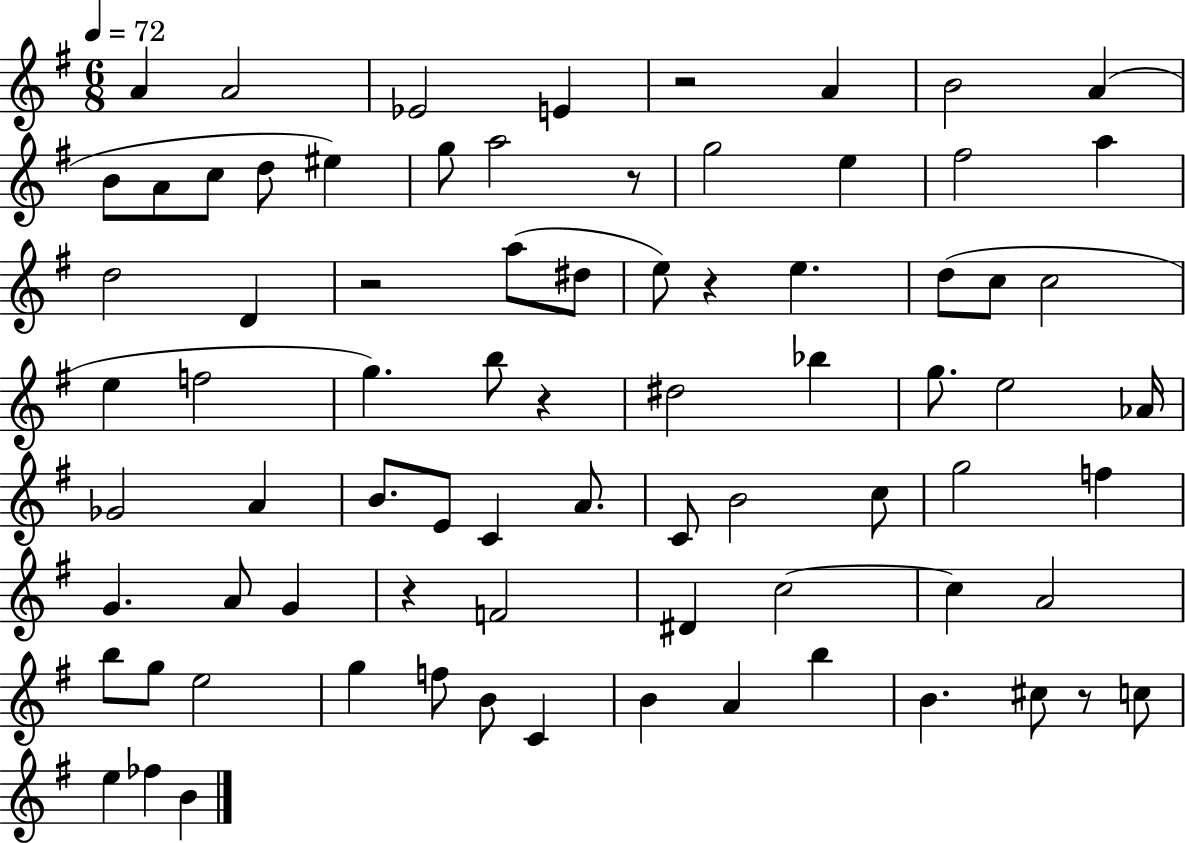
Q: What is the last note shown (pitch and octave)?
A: B4